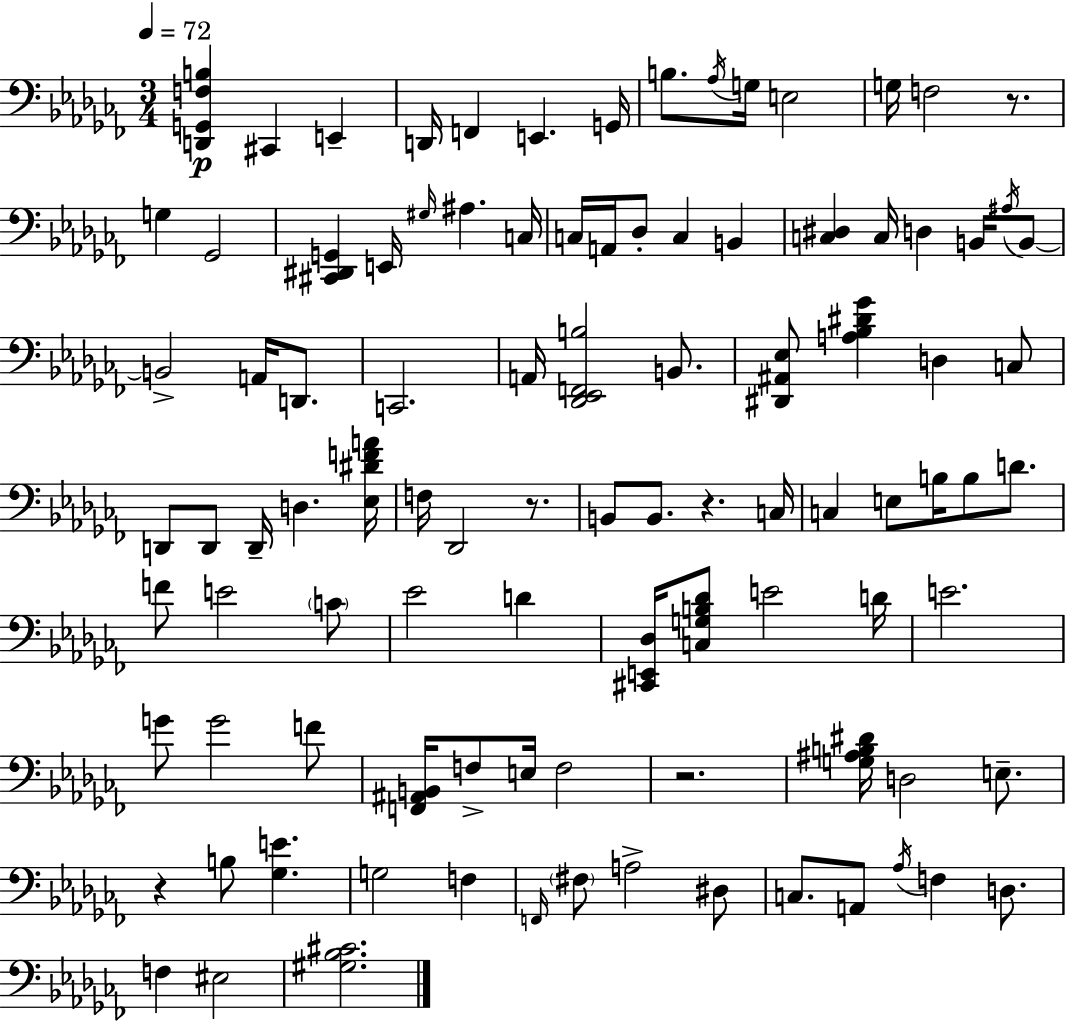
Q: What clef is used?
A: bass